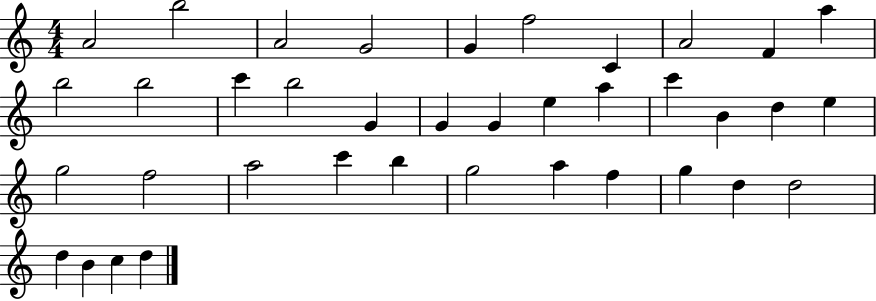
X:1
T:
M:4/4
L:1/8
K:C
A4 b4 | A4 G4 | G2 f4 C2 | A4 F2 a2 |
b4 b4 | c'2 b4 G2 | G2 G2 e2 a2 | c'2 B2 d2 e2 |
g4 f4 | a4 c'2 b2 | g4 a2 f2 | g2 d2 d4 |
d2 B2 c2 d2 |]